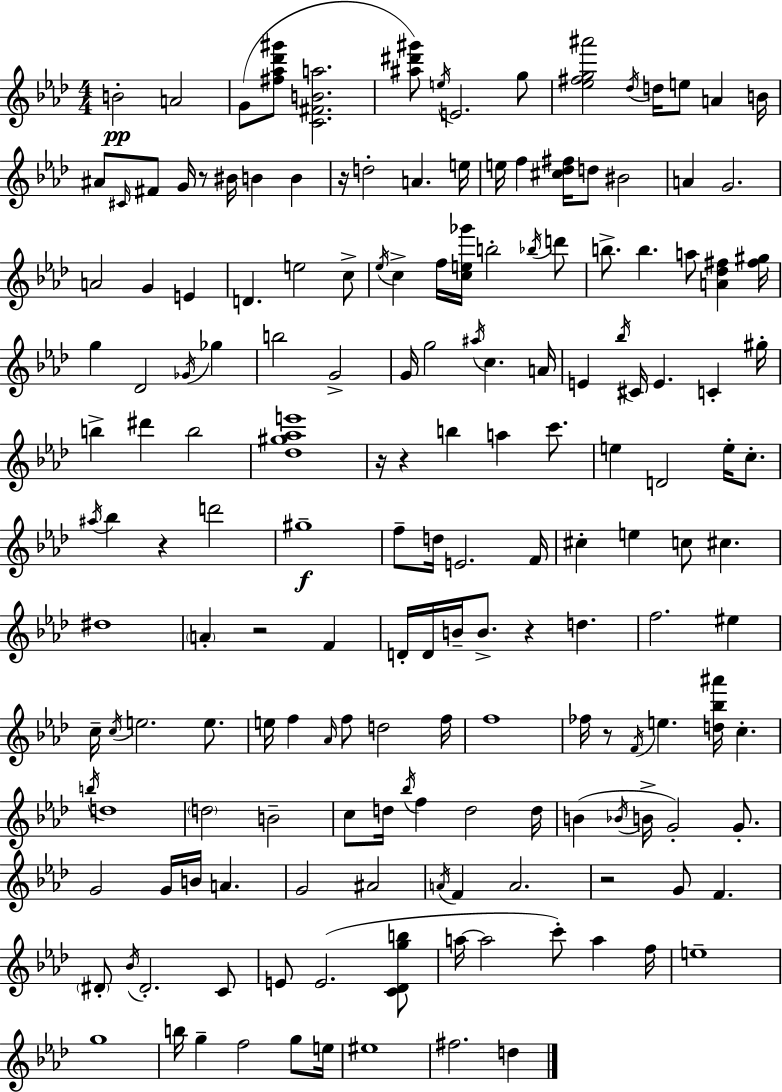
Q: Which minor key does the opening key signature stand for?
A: F minor